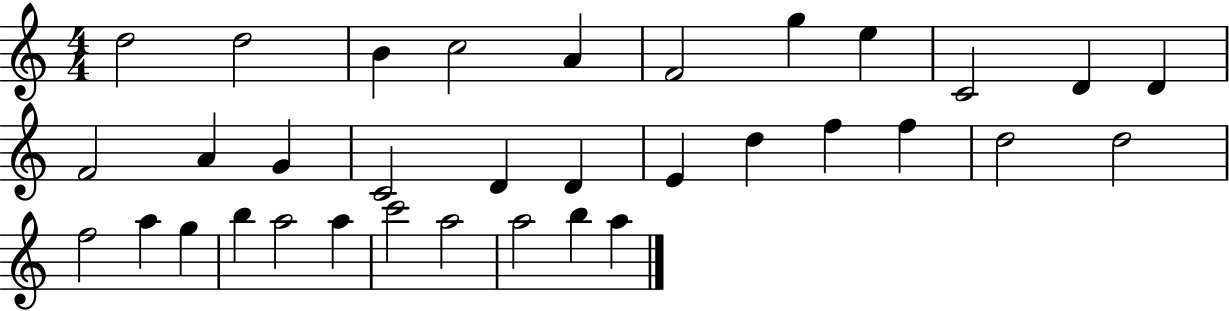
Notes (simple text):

D5/h D5/h B4/q C5/h A4/q F4/h G5/q E5/q C4/h D4/q D4/q F4/h A4/q G4/q C4/h D4/q D4/q E4/q D5/q F5/q F5/q D5/h D5/h F5/h A5/q G5/q B5/q A5/h A5/q C6/h A5/h A5/h B5/q A5/q